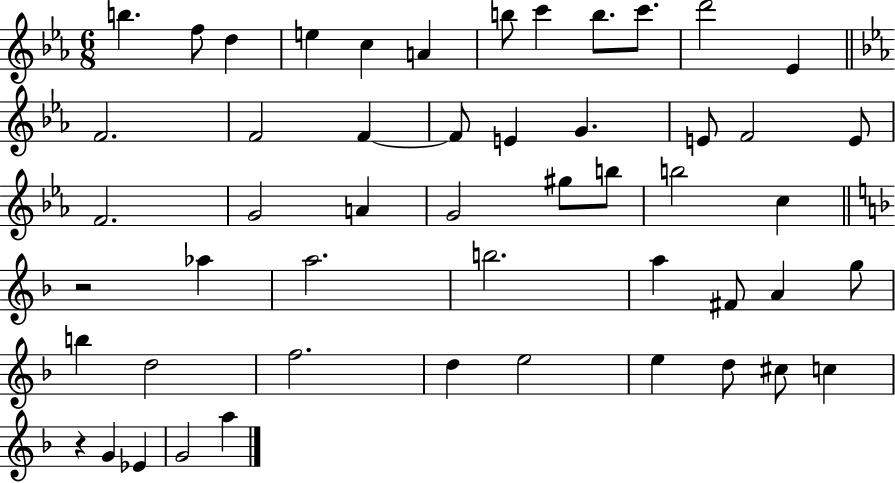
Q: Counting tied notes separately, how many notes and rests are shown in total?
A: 51